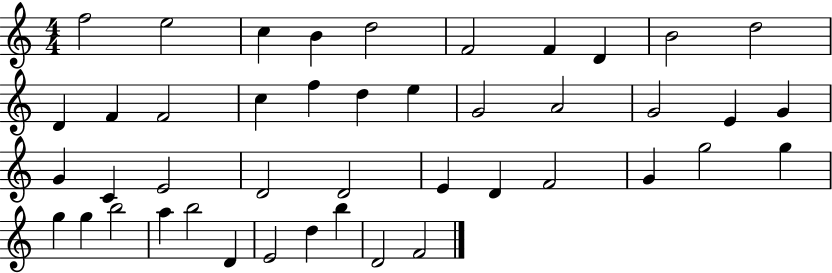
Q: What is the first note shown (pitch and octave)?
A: F5